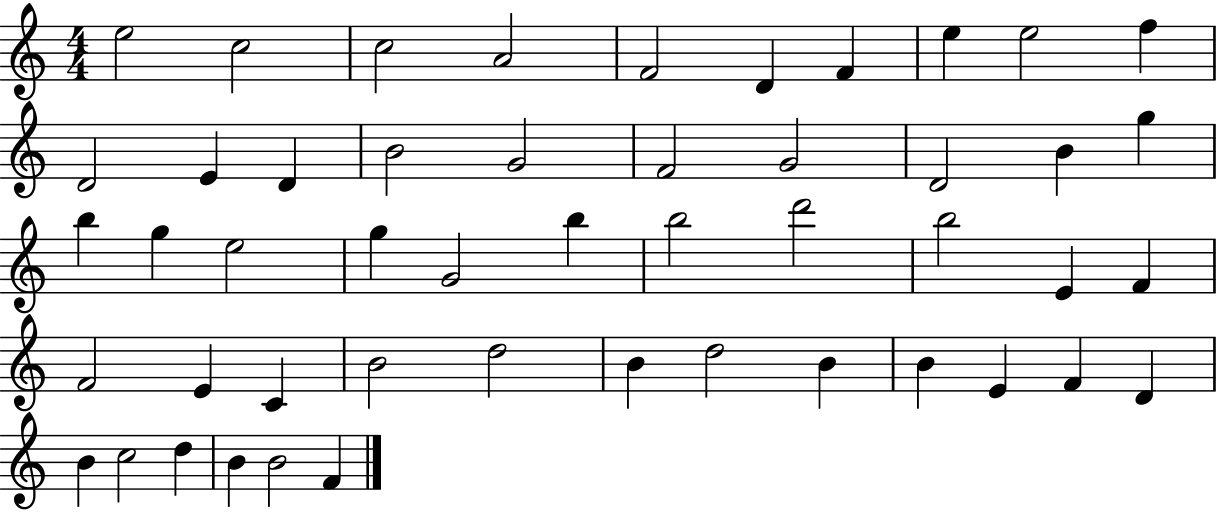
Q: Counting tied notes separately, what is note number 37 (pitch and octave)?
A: B4